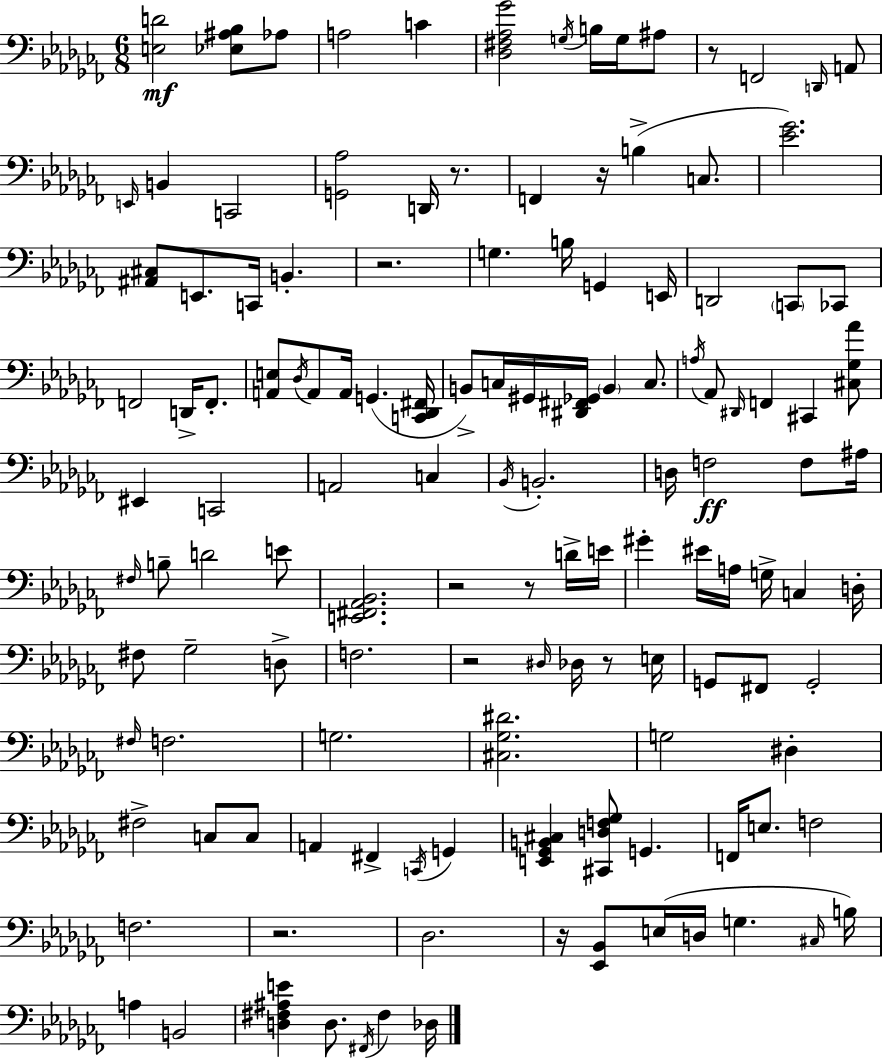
[E3,D4]/h [Eb3,A#3,Bb3]/e Ab3/e A3/h C4/q [Db3,F#3,Ab3,Gb4]/h {G3/s} B3/s G3/s A#3/e R/e F2/h {D2/s} A2/e {E2/s} B2/q C2/h [G2,Ab3]/h D2/s R/e. F2/q R/s B3/q C3/e. [Eb4,Gb4]/h. [A#2,C#3]/e E2/e. C2/s B2/q. R/h. G3/q. B3/s G2/q E2/s D2/h C2/e Cb2/e F2/h D2/s F2/e. [A2,E3]/e {Db3/s} A2/e A2/s G2/q. [C2,Db2,F#2]/s B2/e C3/s G#2/s [D#2,F#2,Gb2]/s B2/q C3/e. {A3/s} Ab2/e {D#2/s} F2/q C#2/q [C#3,Gb3,Ab4]/e E#2/q C2/h A2/h C3/q {Bb2/s} B2/h. D3/s F3/h F3/e A#3/s {F#3/s} B3/e D4/h E4/e [E2,F#2,Ab2,Bb2]/h. R/h R/e D4/s E4/s G#4/q E#4/s A3/s G3/s C3/q D3/s F#3/e Gb3/h D3/e F3/h. R/h {D#3/s} Db3/s R/e E3/s G2/e F#2/e G2/h {F#3/s} F3/h. G3/h. [C#3,Gb3,D#4]/h. G3/h D#3/q F#3/h C3/e C3/e A2/q F#2/q {C2/s} G2/q [E2,Gb2,B2,C#3]/q [C#2,D3,F3,Gb3]/e G2/q. F2/s E3/e. F3/h F3/h. R/h. Db3/h. R/s [Eb2,Bb2]/e E3/s D3/s G3/q. {C#3/s} B3/s A3/q B2/h [D3,F#3,A#3,E4]/q D3/e. {F#2/s} F#3/q Db3/s